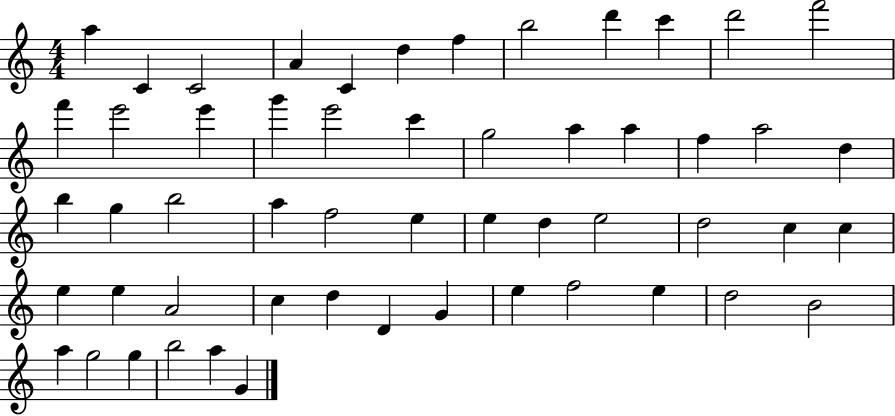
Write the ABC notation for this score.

X:1
T:
M:4/4
L:1/8
K:C
a2 C2 C4 | A2 C2 d2 f2 | b4 d'2 c'2 | d'4 f'4 |
f'2 e'4 e'2 | g'2 e'4 c'2 | g4 a2 a2 | f2 a4 d2 |
b2 g2 b4 | a2 f4 e2 | e2 d2 e4 | d4 c2 c2 |
e2 e2 A4 | c2 d2 D2 G2 | e2 f4 e2 | d4 B4 |
a2 g4 g2 | b4 a2 G2 |]